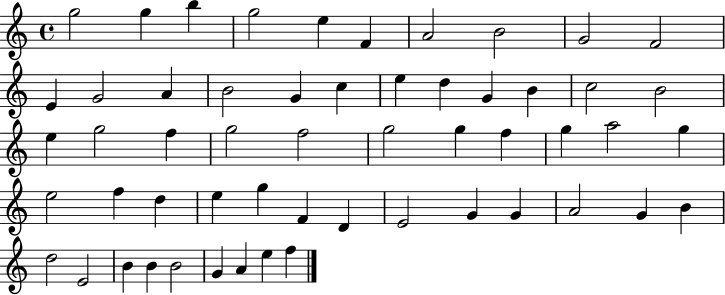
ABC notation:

X:1
T:
M:C
L:1/8
K:C
g4 g2 b2 | g4 e2 F2 | A4 B4 | G4 F4 |
E2 G4 A2 | B4 G2 c2 | e2 d2 G2 B2 | c4 B4 |
e2 g4 f2 | g4 f4 | g4 g2 f2 | g2 a4 g2 |
e4 f2 d2 | e2 g2 F2 D2 | E4 G2 G2 | A4 G2 B2 |
d4 E4 | B2 B2 B4 | G2 A2 e2 f2 |]